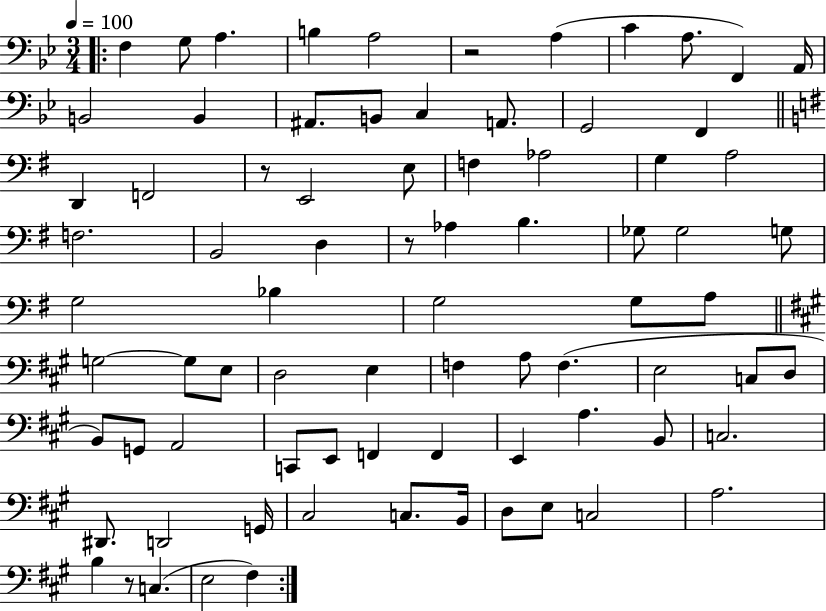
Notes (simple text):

F3/q G3/e A3/q. B3/q A3/h R/h A3/q C4/q A3/e. F2/q A2/s B2/h B2/q A#2/e. B2/e C3/q A2/e. G2/h F2/q D2/q F2/h R/e E2/h E3/e F3/q Ab3/h G3/q A3/h F3/h. B2/h D3/q R/e Ab3/q B3/q. Gb3/e Gb3/h G3/e G3/h Bb3/q G3/h G3/e A3/e G3/h G3/e E3/e D3/h E3/q F3/q A3/e F3/q. E3/h C3/e D3/e B2/e G2/e A2/h C2/e E2/e F2/q F2/q E2/q A3/q. B2/e C3/h. D#2/e. D2/h G2/s C#3/h C3/e. B2/s D3/e E3/e C3/h A3/h. B3/q R/e C3/q. E3/h F#3/q